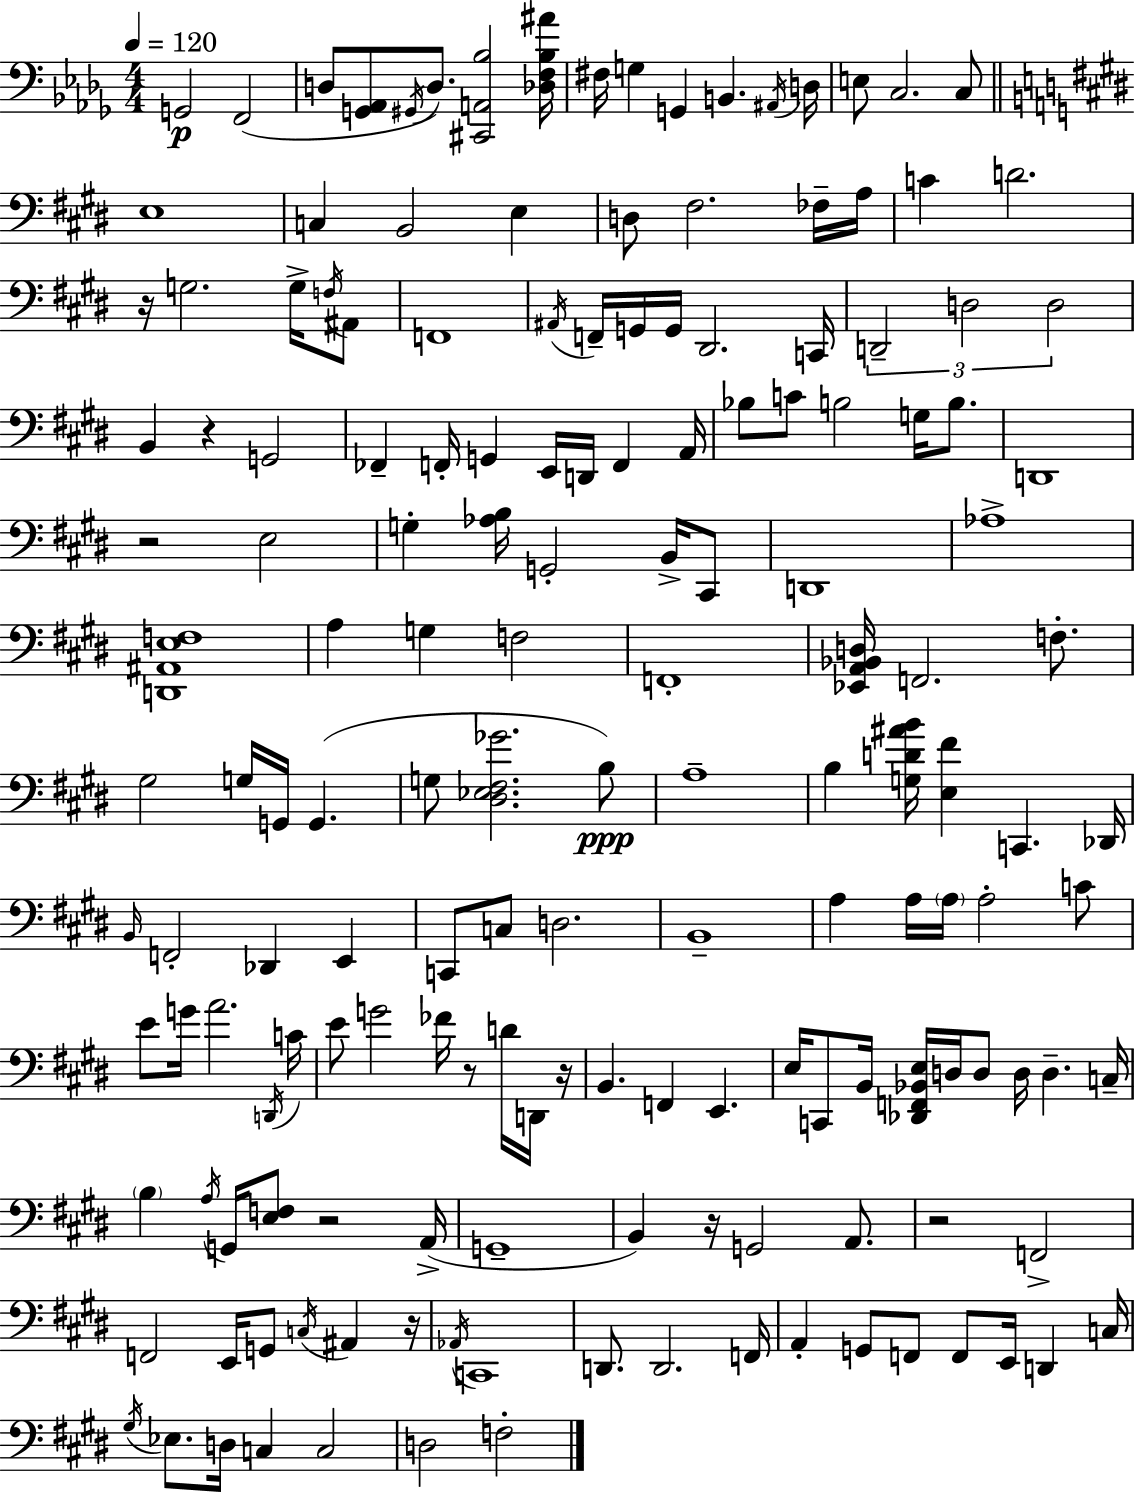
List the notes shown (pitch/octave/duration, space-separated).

G2/h F2/h D3/e [G2,Ab2]/e {G#2/s} D3/e. [C#2,A2,Bb3]/h [Db3,F3,Bb3,A#4]/s F#3/s G3/q G2/q B2/q. {A#2/s} D3/s E3/e C3/h. C3/e E3/w C3/q B2/h E3/q D3/e F#3/h. Fb3/s A3/s C4/q D4/h. R/s G3/h. G3/s {F3/s} A#2/e F2/w {A#2/s} F2/s G2/s G2/s D#2/h. C2/s 3(D2/h D3/h D3/h) B2/q R/q G2/h Fb2/q F2/s G2/q E2/s D2/s F2/q A2/s Bb3/e C4/e B3/h G3/s B3/e. D2/w R/h E3/h G3/q [Ab3,B3]/s G2/h B2/s C#2/e D2/w Ab3/w [D2,A#2,E3,F3]/w A3/q G3/q F3/h F2/w [Eb2,A2,Bb2,D3]/s F2/h. F3/e. G#3/h G3/s G2/s G2/q. G3/e [D#3,Eb3,F#3,Gb4]/h. B3/e A3/w B3/q [G3,D4,A#4,B4]/s [E3,F#4]/q C2/q. Db2/s {B2/s} F2/h Db2/q E2/q C2/e C3/e D3/h. B2/w A3/q A3/s A3/s A3/h C4/e E4/e G4/s A4/h. {D2/s} C4/s E4/e G4/h Fb4/s R/e D4/s D2/s R/s B2/q. F2/q E2/q. E3/s C2/e B2/s [Db2,F2,Bb2,E3]/s D3/s D3/e D3/s D3/q. C3/s B3/q {A3/s} G2/s [E3,F3]/e R/h A2/s G2/w B2/q R/s G2/h A2/e. R/h F2/h F2/h E2/s G2/e {C3/s} A#2/q R/s {Ab2/s} C2/w D2/e. D2/h. F2/s A2/q G2/e F2/e F2/e E2/s D2/q C3/s {G#3/s} Eb3/e. D3/s C3/q C3/h D3/h F3/h